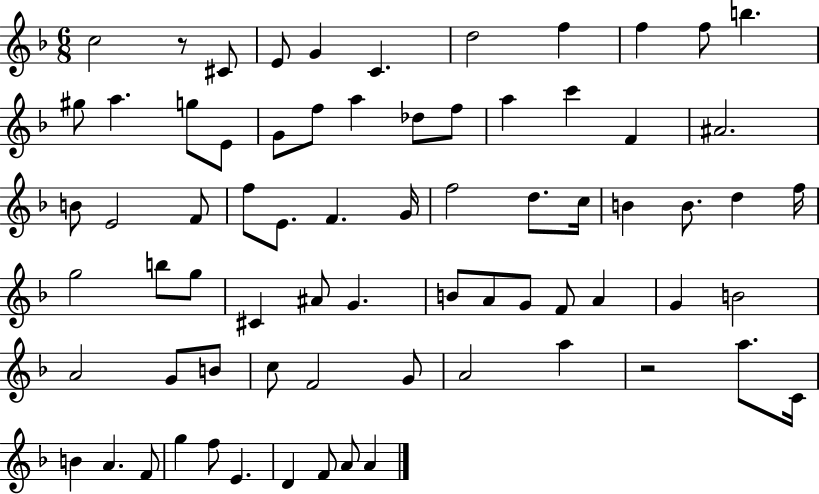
X:1
T:
M:6/8
L:1/8
K:F
c4 z ^C | E G2 C3 | d4 f2 | f2 f =b3 |
^g a3 =g E | G f a2 _d f | a2 c'2 F2 | ^A6 |
=B E4 F | f E3/2 F3 G/2 | f4 d3/2 c/2 | =B2 =B3/2 d2 f/2 |
g4 =b g | ^C2 ^A G3 | =B A G F A2 | G2 =B4 |
A4 G =B | c F4 G | A4 a2 | z4 a3/2 C/2 |
=B2 A3 F | g2 f E3 | D2 F A A2 |]